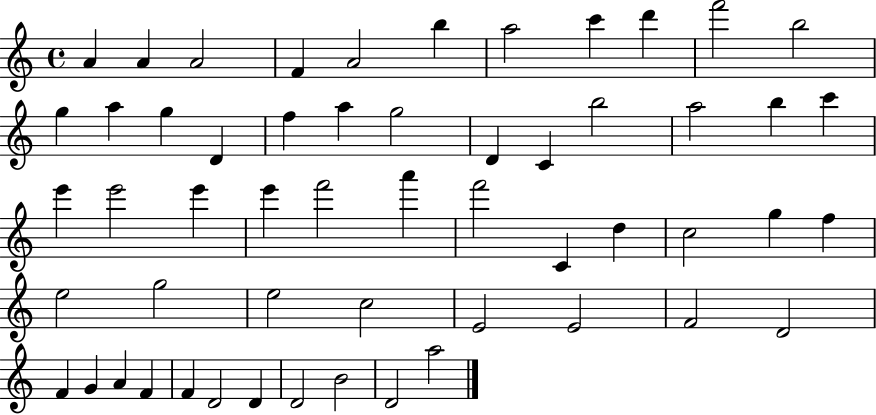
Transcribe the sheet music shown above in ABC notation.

X:1
T:
M:C
L:1/8
K:C
A2 A2 A4 | F2 A4 b2 | a4 c'2 d'2 | f'4 b4 |
g2 a2 g2 D2 | f2 a2 g4 | D2 C2 b4 | a4 b2 c'2 |
e'2 e'4 e'2 | e'2 f'4 a'2 | f'4 C2 d2 | c4 g2 f2 |
e4 g4 | e4 c4 | E4 E4 | F4 D4 |
F2 G2 A2 F2 | F2 D4 D2 | D4 B4 | D4 a4 |]